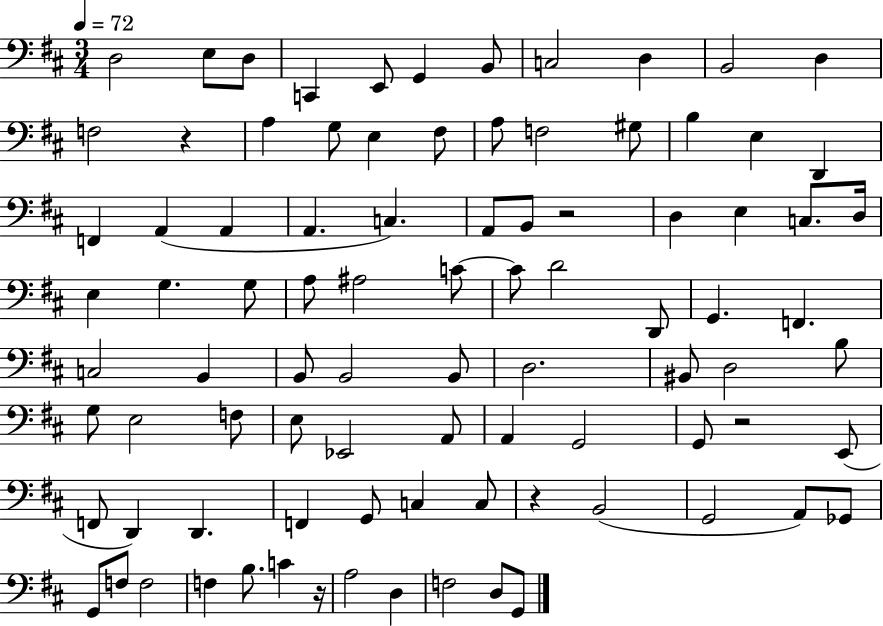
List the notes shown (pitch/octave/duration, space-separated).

D3/h E3/e D3/e C2/q E2/e G2/q B2/e C3/h D3/q B2/h D3/q F3/h R/q A3/q G3/e E3/q F#3/e A3/e F3/h G#3/e B3/q E3/q D2/q F2/q A2/q A2/q A2/q. C3/q. A2/e B2/e R/h D3/q E3/q C3/e. D3/s E3/q G3/q. G3/e A3/e A#3/h C4/e C4/e D4/h D2/e G2/q. F2/q. C3/h B2/q B2/e B2/h B2/e D3/h. B#2/e D3/h B3/e G3/e E3/h F3/e E3/e Eb2/h A2/e A2/q G2/h G2/e R/h E2/e F2/e D2/q D2/q. F2/q G2/e C3/q C3/e R/q B2/h G2/h A2/e Gb2/e G2/e F3/e F3/h F3/q B3/e. C4/q R/s A3/h D3/q F3/h D3/e G2/e